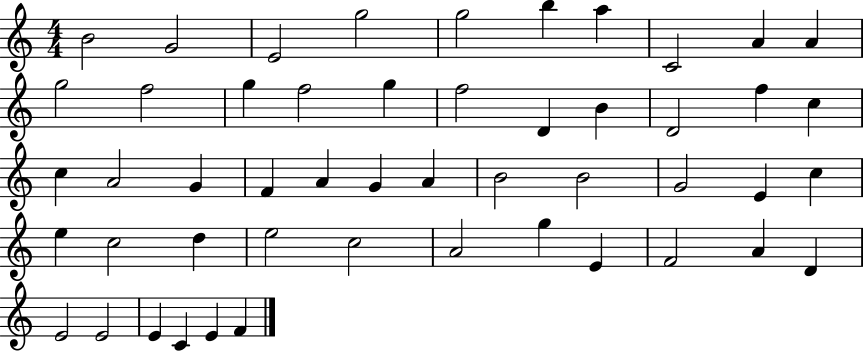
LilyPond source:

{
  \clef treble
  \numericTimeSignature
  \time 4/4
  \key c \major
  b'2 g'2 | e'2 g''2 | g''2 b''4 a''4 | c'2 a'4 a'4 | \break g''2 f''2 | g''4 f''2 g''4 | f''2 d'4 b'4 | d'2 f''4 c''4 | \break c''4 a'2 g'4 | f'4 a'4 g'4 a'4 | b'2 b'2 | g'2 e'4 c''4 | \break e''4 c''2 d''4 | e''2 c''2 | a'2 g''4 e'4 | f'2 a'4 d'4 | \break e'2 e'2 | e'4 c'4 e'4 f'4 | \bar "|."
}